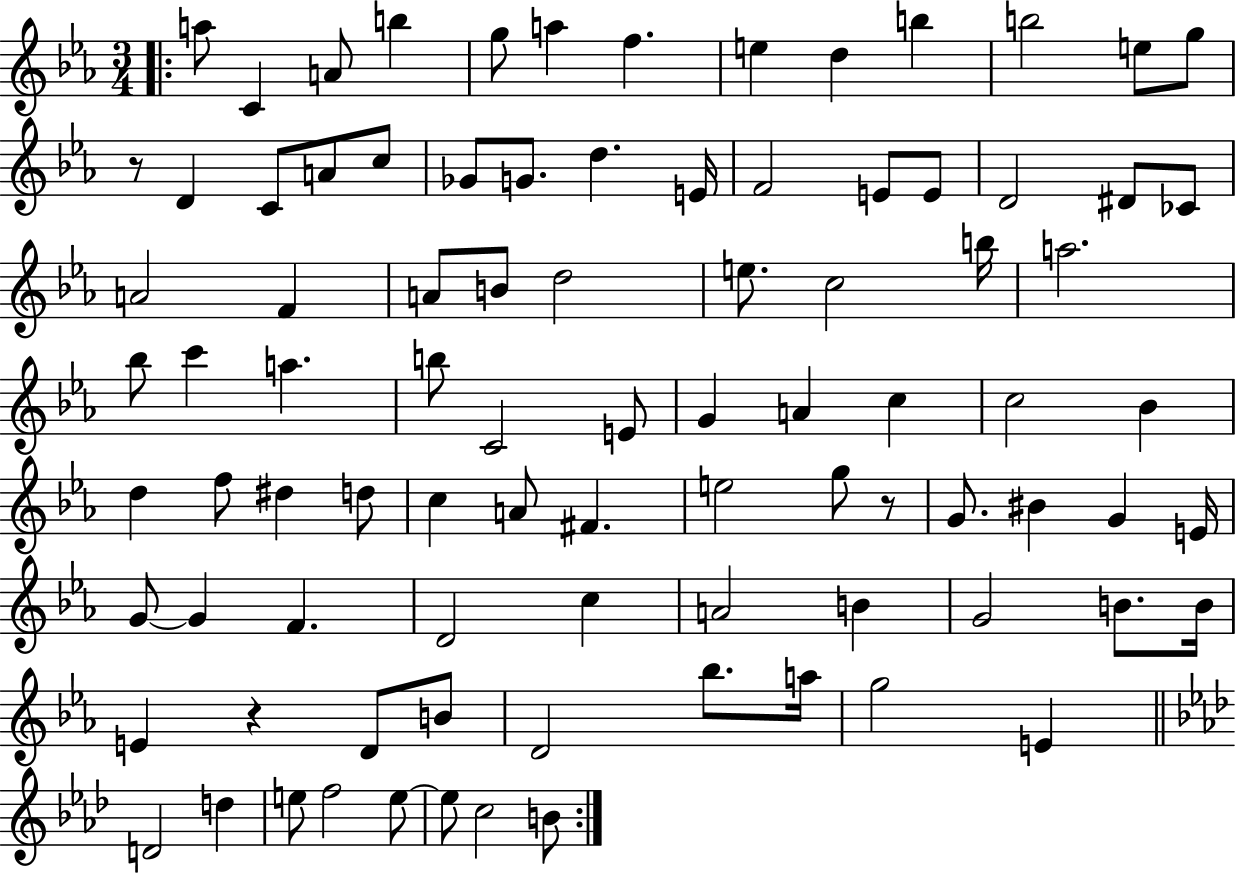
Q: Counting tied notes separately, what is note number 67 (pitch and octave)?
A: B4